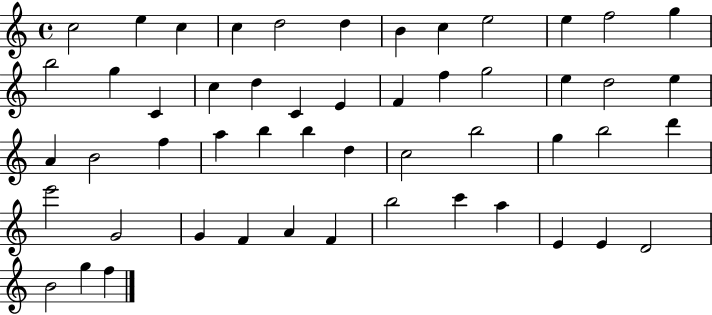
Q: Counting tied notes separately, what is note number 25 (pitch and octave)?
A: E5